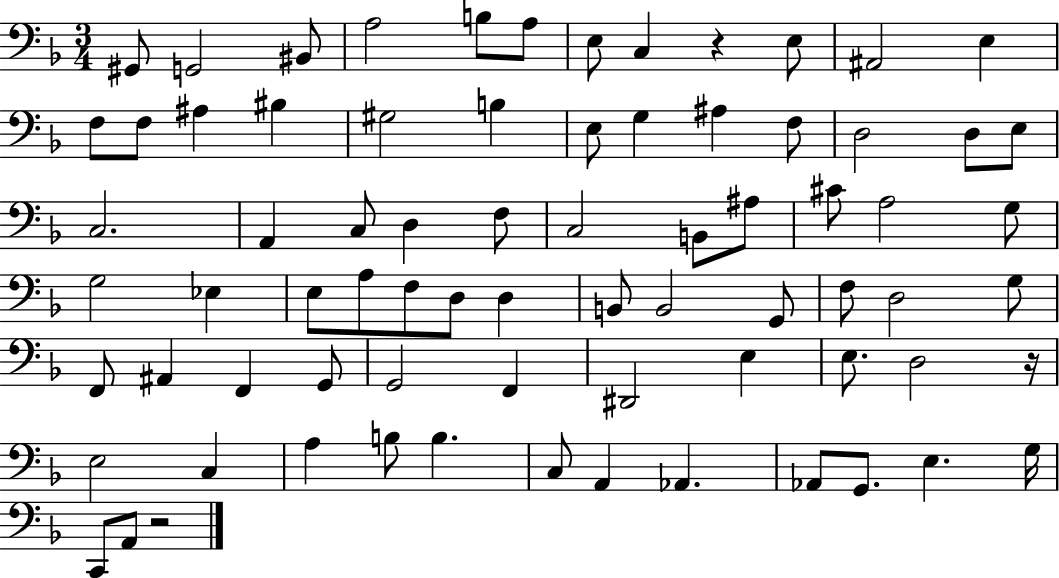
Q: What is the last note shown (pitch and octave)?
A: A2